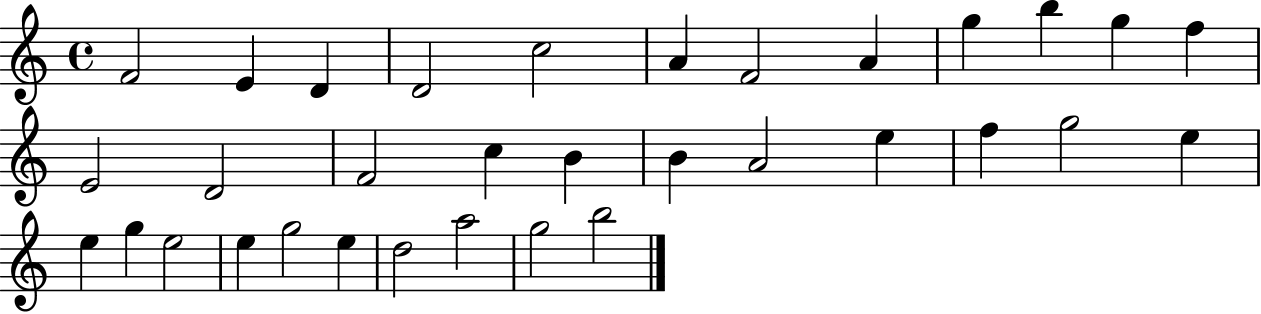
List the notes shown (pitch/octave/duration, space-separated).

F4/h E4/q D4/q D4/h C5/h A4/q F4/h A4/q G5/q B5/q G5/q F5/q E4/h D4/h F4/h C5/q B4/q B4/q A4/h E5/q F5/q G5/h E5/q E5/q G5/q E5/h E5/q G5/h E5/q D5/h A5/h G5/h B5/h